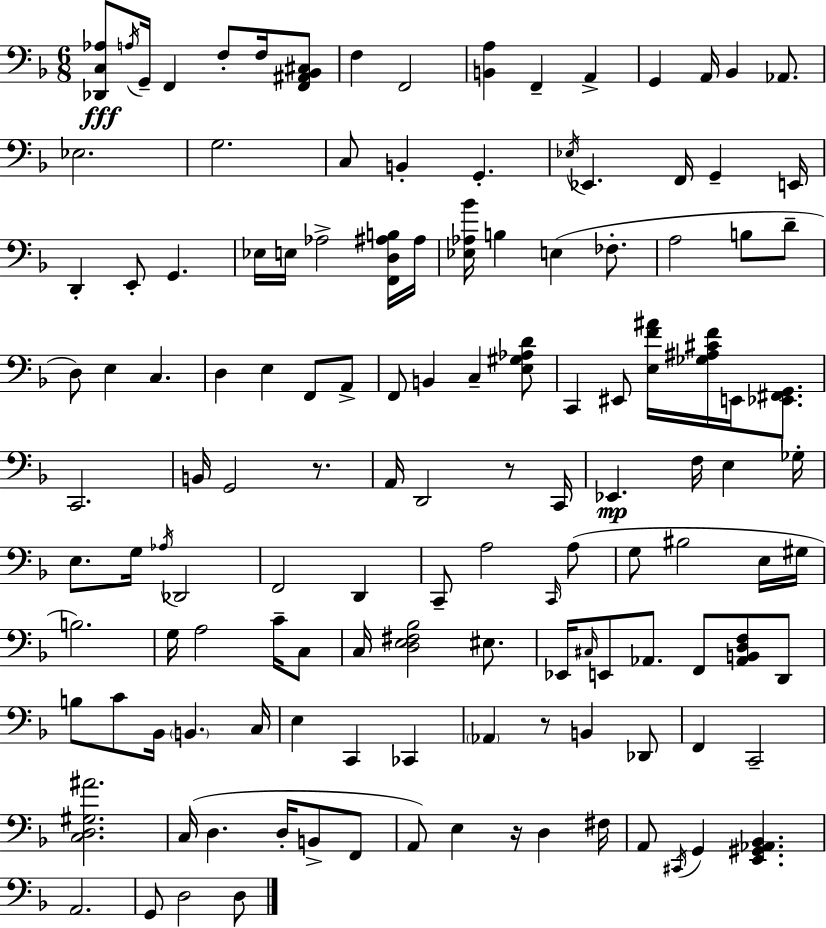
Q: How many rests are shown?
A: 4